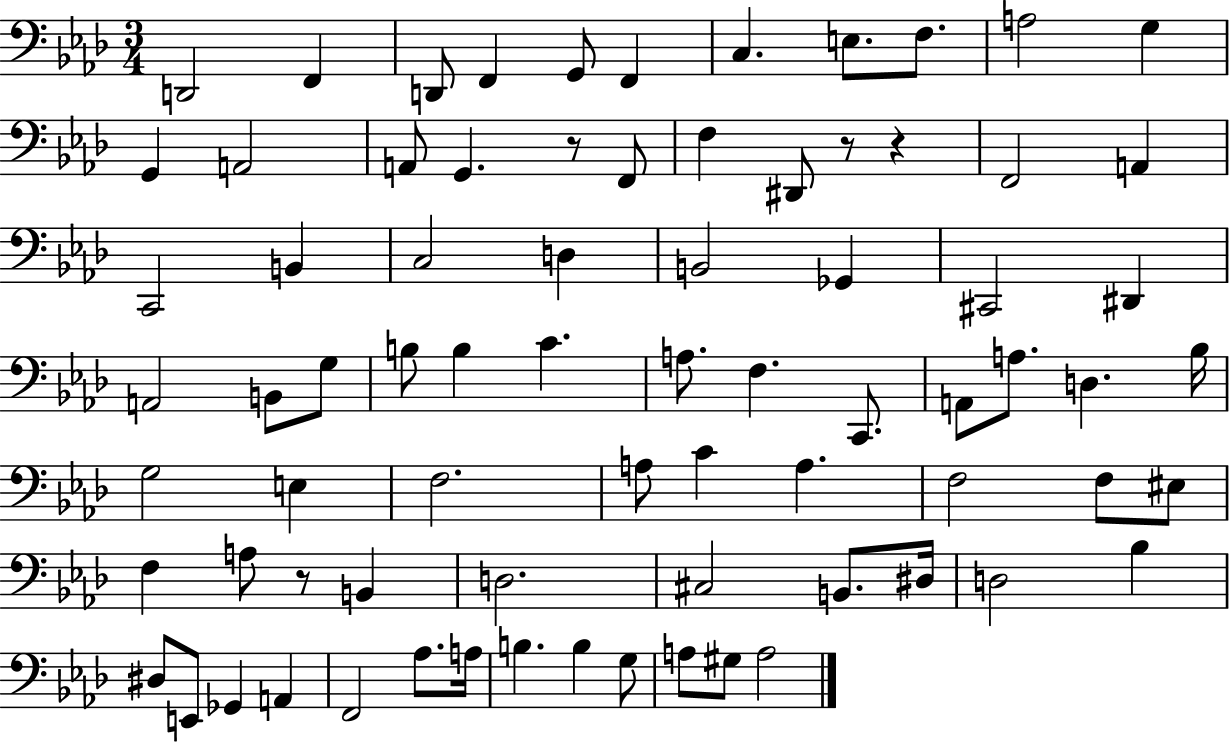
X:1
T:
M:3/4
L:1/8
K:Ab clef=bass
=D,,4 F,,2 | =D,, F,,2 G,, F,,2 | C,3 =E,3/2 F,3/2 | =A,4 G,2 |
G,,2 =A,,4 | =A,, G,,3 z F,, | F,2 ^D,, z z2 | F,,4 =A,,2 |
C,,4 =B,,2 | C,4 =D,2 | =B,,4 _G,,2 | ^C,,4 ^D,,2 |
=A,,4 =B,, G, | =B, =B,2 C3 | =A,3/2 F,3 C,,3/2 | =A,, =A,3/2 =D,3 B,/2 |
G,4 =E,2 | F,6 | =A, C2 =A,3 | F,4 F, ^E, |
F,2 =A, z =B,,2 | =D,6 | ^C,4 =B,,3/2 ^D,/2 | =D,4 B,2 |
^D, =E,, _G,,2 =A,,2 | F,,4 A,3/2 =A,/2 | =B,3 =B,2 G, | =A, ^G, =A,4 |]